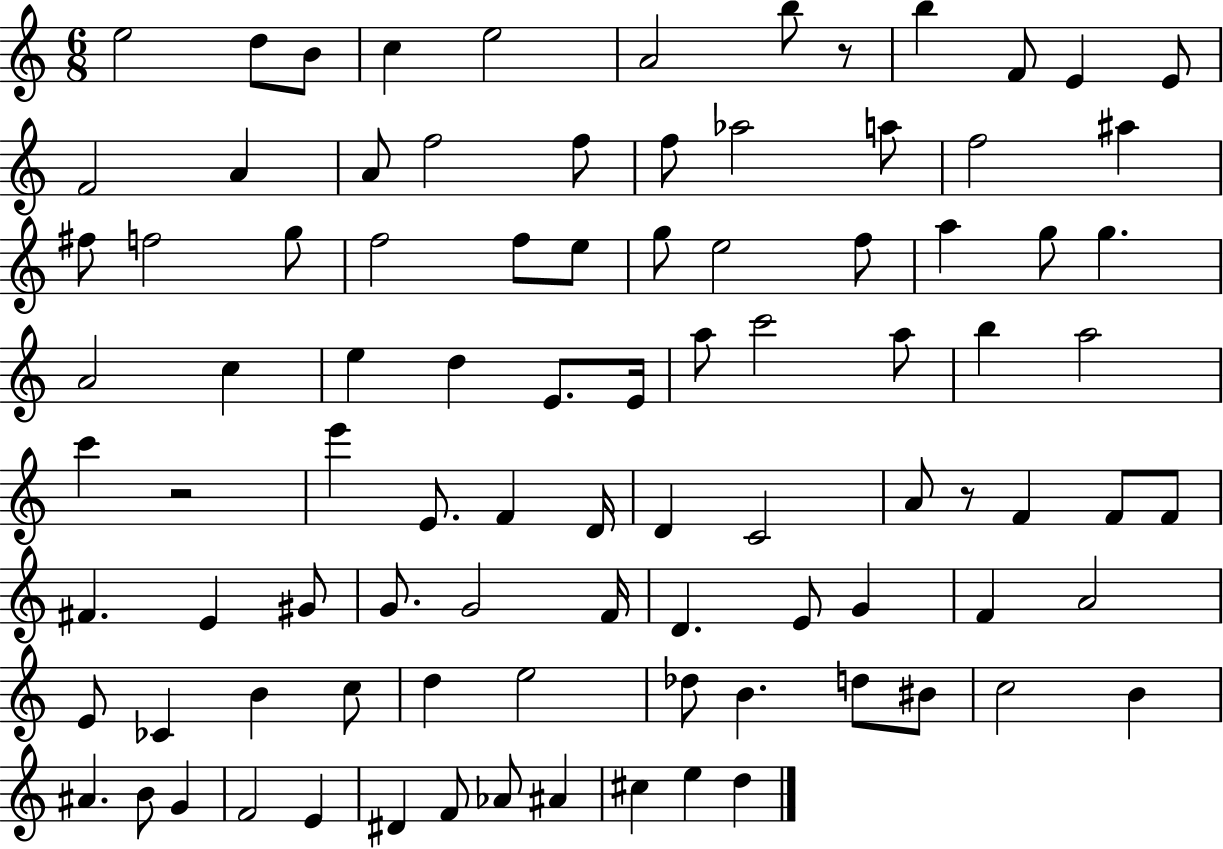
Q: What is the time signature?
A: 6/8